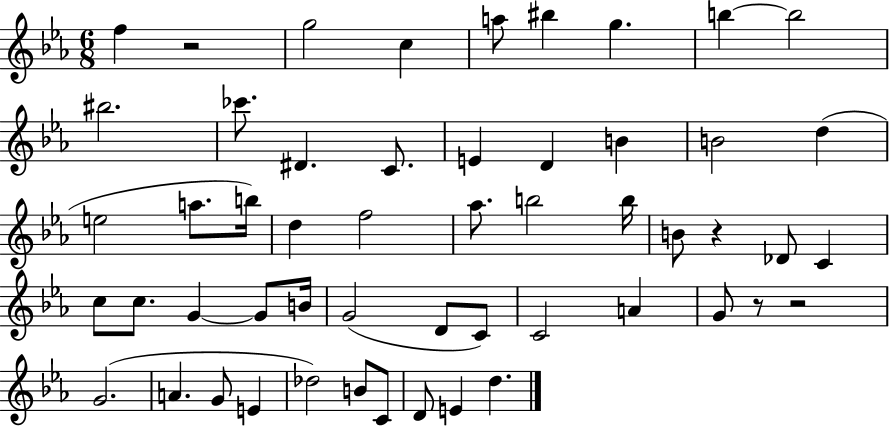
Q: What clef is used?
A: treble